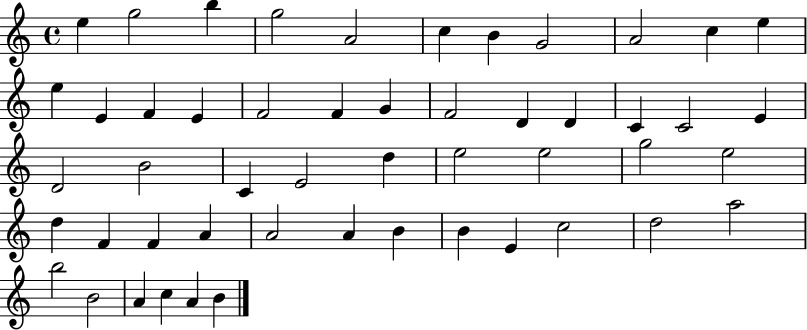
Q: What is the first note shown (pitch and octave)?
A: E5